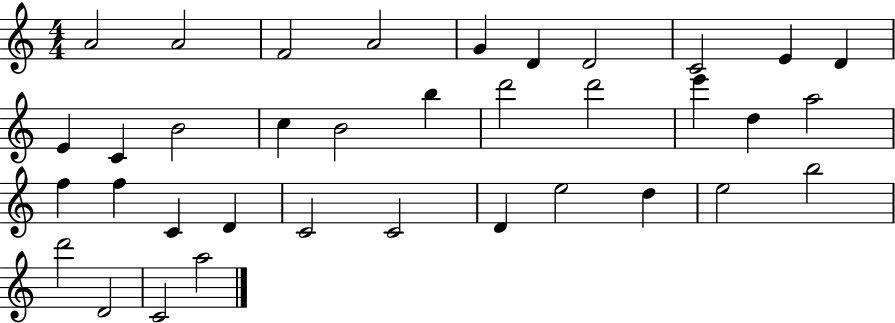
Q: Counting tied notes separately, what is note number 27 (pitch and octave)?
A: C4